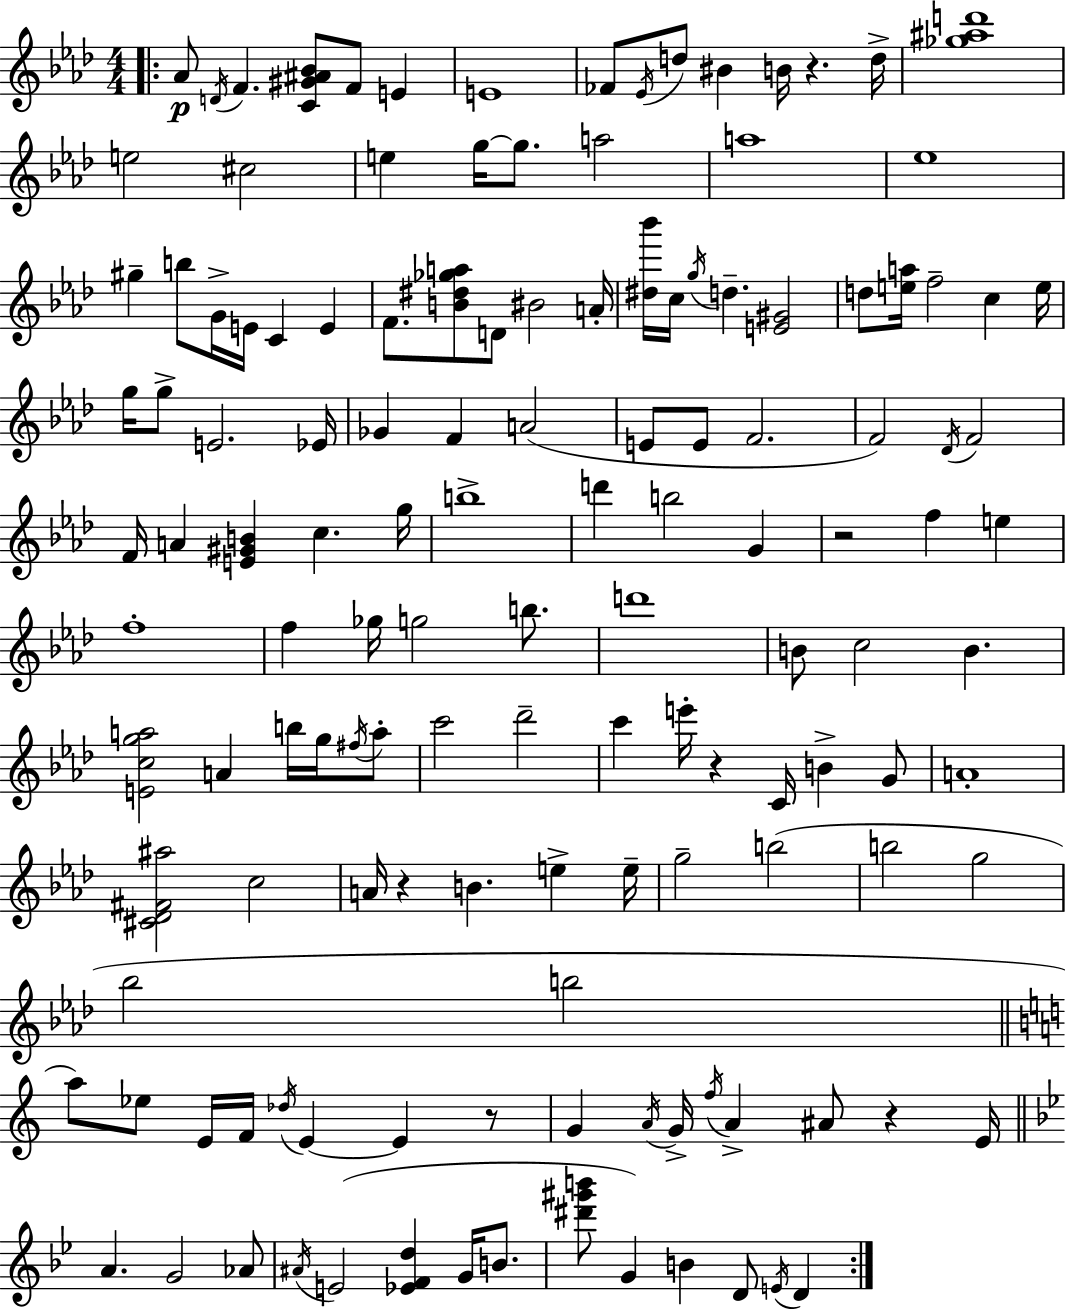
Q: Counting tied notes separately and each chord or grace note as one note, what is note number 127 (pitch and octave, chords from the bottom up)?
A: B4